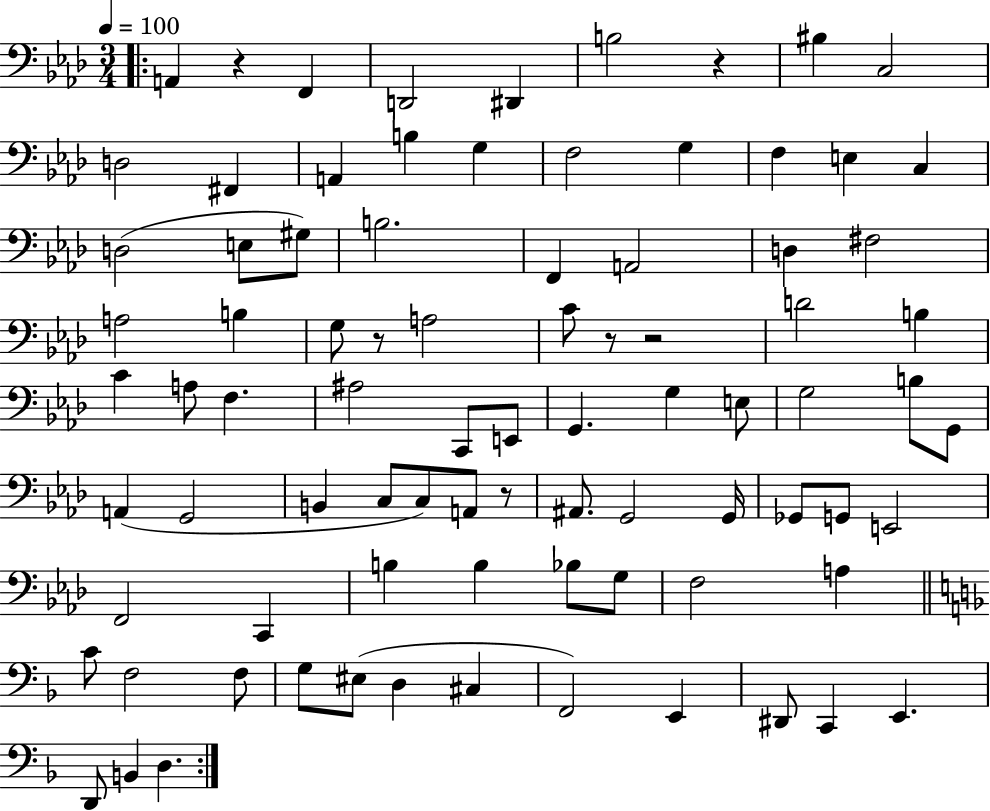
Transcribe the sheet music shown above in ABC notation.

X:1
T:
M:3/4
L:1/8
Q:1/4=100
K:Ab clef=bass
|: =A,,2 z2 F,,2 | =D,,4 ^D,,2 | =B,4 z2 | ^B,2 C,4 |
=D,4 ^F,,2 | =A,,2 =B,2 G,2 | F,4 G,2 | F,2 =E,2 C,2 |
(=D,4 =E, ^G,) | =B,6 | F,,2 =A,,4 | =D,2 ^F,4 |
=A,4 =B,2 | G, z =A,4 | C z z4 | =D4 =B,2 |
C2 =A, F,3 | ^A,4 C,, =E,, | G,,3 G,2 =E, | G,4 =B, G,, |
(=A,,2 G,,4 | =B,,2 C, C,) =A,, z | ^A,,3/2 G,,4 G,,/2 | _G,, =G,, =E,,4 |
F,,4 C,,2 | =B,2 =B,2 _B, G, | F,4 =A,2 ||
K:F clef=bass
C F,4 F, | G, (^E, D,2 ^C,2 | F,,4) E,,2 | ^D,, C,,2 E,,3 |
D,, =B,,2 D,3 :|